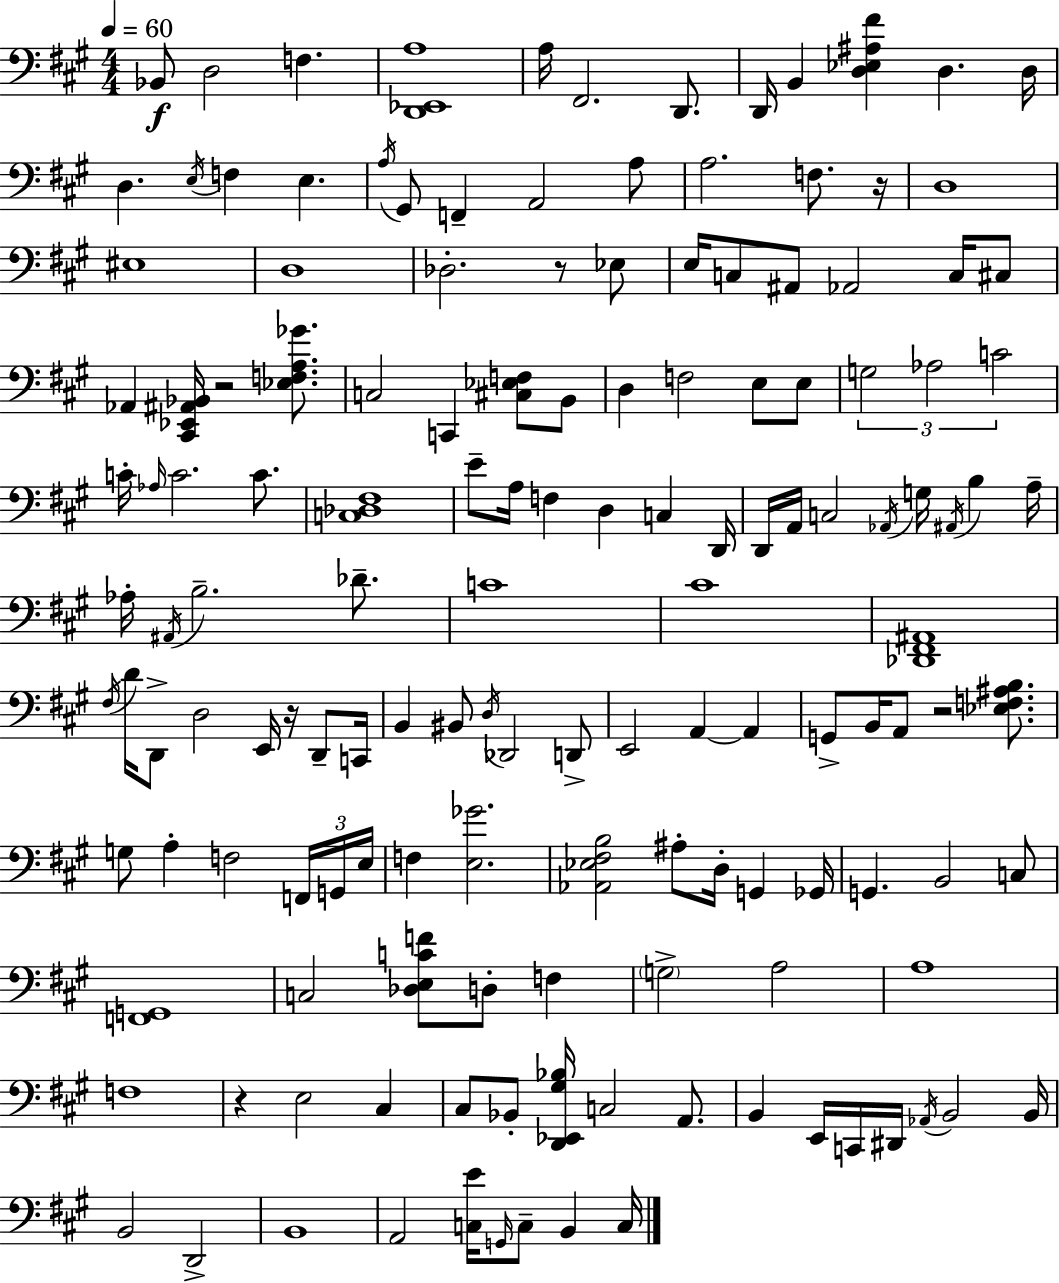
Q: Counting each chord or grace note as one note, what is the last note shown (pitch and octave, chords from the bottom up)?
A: C3